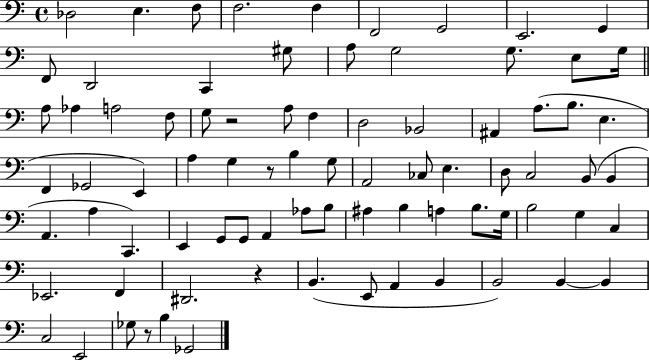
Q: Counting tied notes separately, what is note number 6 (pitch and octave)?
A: F2